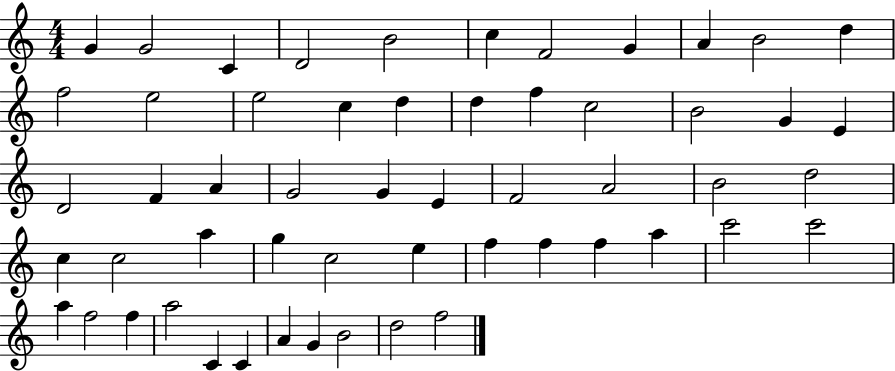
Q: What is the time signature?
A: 4/4